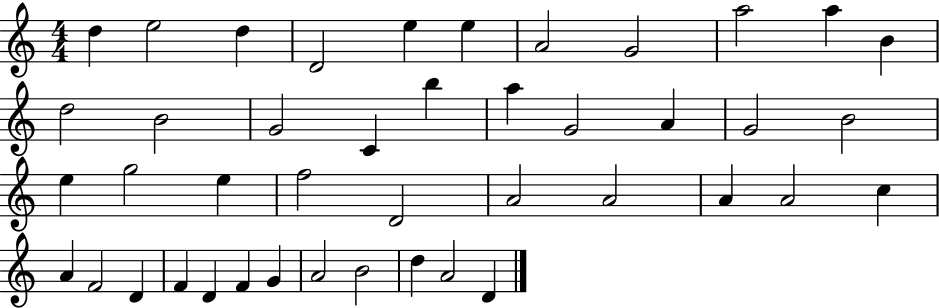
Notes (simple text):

D5/q E5/h D5/q D4/h E5/q E5/q A4/h G4/h A5/h A5/q B4/q D5/h B4/h G4/h C4/q B5/q A5/q G4/h A4/q G4/h B4/h E5/q G5/h E5/q F5/h D4/h A4/h A4/h A4/q A4/h C5/q A4/q F4/h D4/q F4/q D4/q F4/q G4/q A4/h B4/h D5/q A4/h D4/q